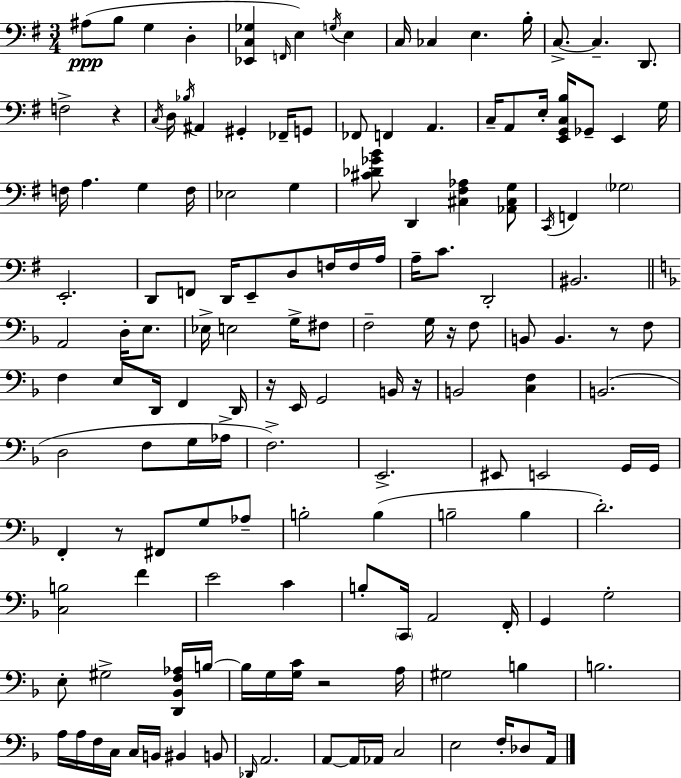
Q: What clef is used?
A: bass